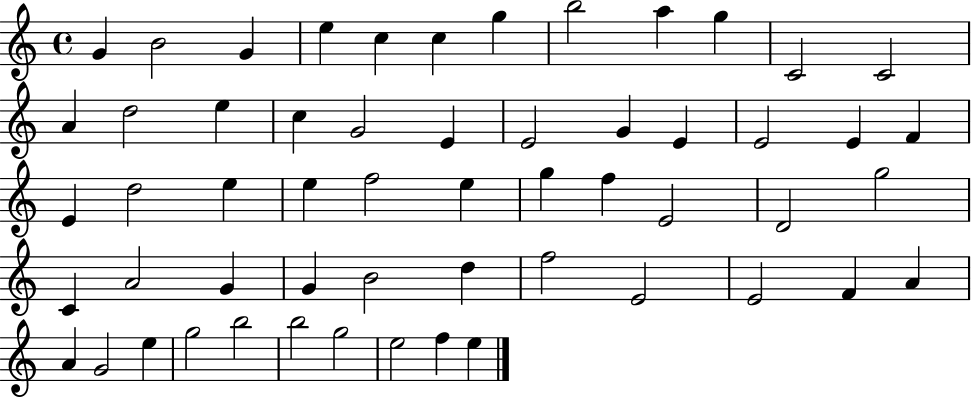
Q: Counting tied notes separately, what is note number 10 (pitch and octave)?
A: G5